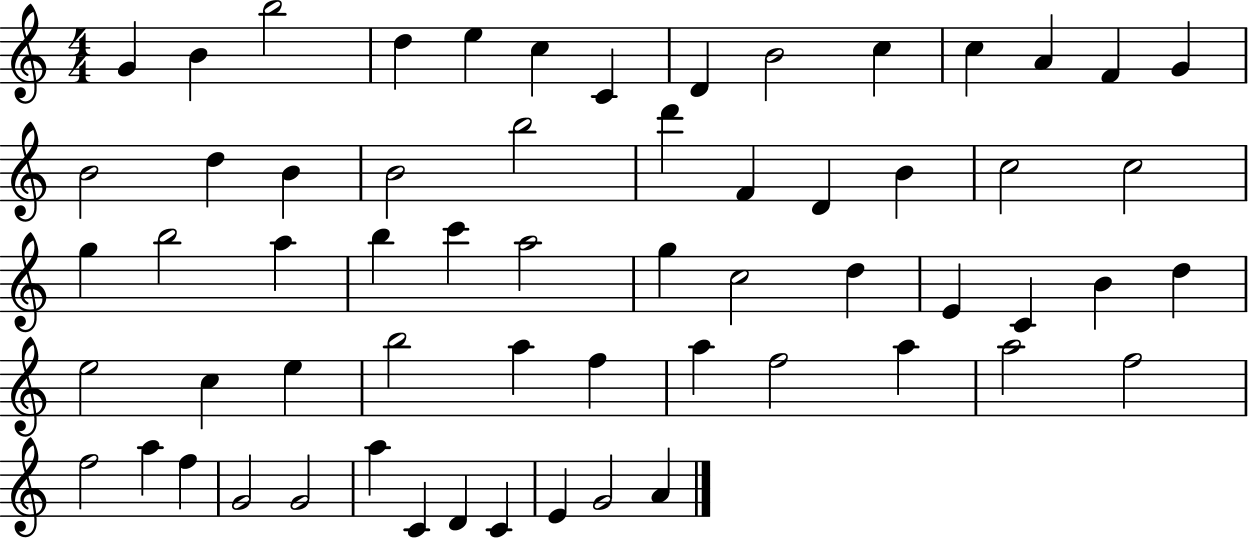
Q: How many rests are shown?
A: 0